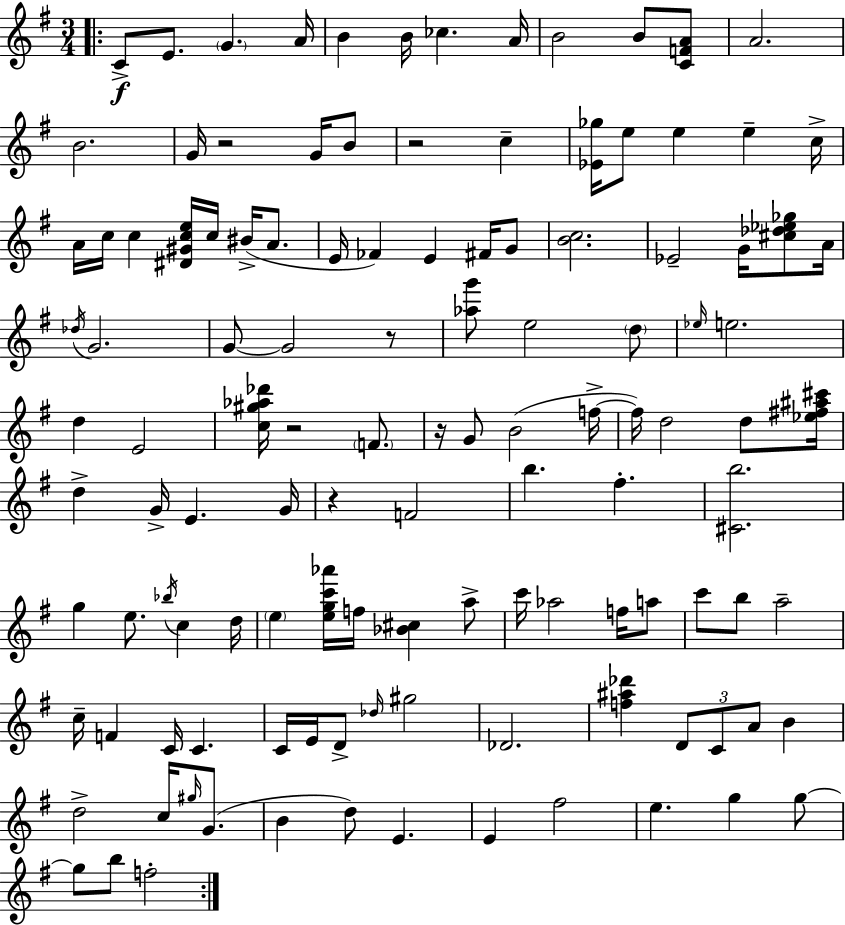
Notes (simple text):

C4/e E4/e. G4/q. A4/s B4/q B4/s Cb5/q. A4/s B4/h B4/e [C4,F4,A4]/e A4/h. B4/h. G4/s R/h G4/s B4/e R/h C5/q [Eb4,Gb5]/s E5/e E5/q E5/q C5/s A4/s C5/s C5/q [D#4,G#4,C5,E5]/s C5/s B#4/s A4/e. E4/s Fb4/q E4/q F#4/s G4/e [B4,C5]/h. Eb4/h G4/s [C#5,Db5,Eb5,Gb5]/e A4/s {Db5/s} G4/h. G4/e G4/h R/e [Ab5,G6]/e E5/h D5/e {Eb5/s} E5/h. D5/q E4/h [C5,G#5,Ab5,Db6]/s R/h F4/e. R/s G4/e B4/h F5/s F5/s D5/h D5/e [Eb5,F#5,A#5,C#6]/s D5/q G4/s E4/q. G4/s R/q F4/h B5/q. F#5/q. [C#4,B5]/h. G5/q E5/e. {Bb5/s} C5/q D5/s E5/q [E5,G5,C6,Ab6]/s F5/s [Bb4,C#5]/q A5/e C6/s Ab5/h F5/s A5/e C6/e B5/e A5/h C5/s F4/q C4/s C4/q. C4/s E4/s D4/e {Db5/s} G#5/h Db4/h. [F5,A#5,Db6]/q 3(D4/e C4/e A4/e) B4/q D5/h C5/s {G#5/s} G4/e. B4/q D5/e E4/q. E4/q F#5/h E5/q. G5/q G5/e G5/e B5/e F5/h